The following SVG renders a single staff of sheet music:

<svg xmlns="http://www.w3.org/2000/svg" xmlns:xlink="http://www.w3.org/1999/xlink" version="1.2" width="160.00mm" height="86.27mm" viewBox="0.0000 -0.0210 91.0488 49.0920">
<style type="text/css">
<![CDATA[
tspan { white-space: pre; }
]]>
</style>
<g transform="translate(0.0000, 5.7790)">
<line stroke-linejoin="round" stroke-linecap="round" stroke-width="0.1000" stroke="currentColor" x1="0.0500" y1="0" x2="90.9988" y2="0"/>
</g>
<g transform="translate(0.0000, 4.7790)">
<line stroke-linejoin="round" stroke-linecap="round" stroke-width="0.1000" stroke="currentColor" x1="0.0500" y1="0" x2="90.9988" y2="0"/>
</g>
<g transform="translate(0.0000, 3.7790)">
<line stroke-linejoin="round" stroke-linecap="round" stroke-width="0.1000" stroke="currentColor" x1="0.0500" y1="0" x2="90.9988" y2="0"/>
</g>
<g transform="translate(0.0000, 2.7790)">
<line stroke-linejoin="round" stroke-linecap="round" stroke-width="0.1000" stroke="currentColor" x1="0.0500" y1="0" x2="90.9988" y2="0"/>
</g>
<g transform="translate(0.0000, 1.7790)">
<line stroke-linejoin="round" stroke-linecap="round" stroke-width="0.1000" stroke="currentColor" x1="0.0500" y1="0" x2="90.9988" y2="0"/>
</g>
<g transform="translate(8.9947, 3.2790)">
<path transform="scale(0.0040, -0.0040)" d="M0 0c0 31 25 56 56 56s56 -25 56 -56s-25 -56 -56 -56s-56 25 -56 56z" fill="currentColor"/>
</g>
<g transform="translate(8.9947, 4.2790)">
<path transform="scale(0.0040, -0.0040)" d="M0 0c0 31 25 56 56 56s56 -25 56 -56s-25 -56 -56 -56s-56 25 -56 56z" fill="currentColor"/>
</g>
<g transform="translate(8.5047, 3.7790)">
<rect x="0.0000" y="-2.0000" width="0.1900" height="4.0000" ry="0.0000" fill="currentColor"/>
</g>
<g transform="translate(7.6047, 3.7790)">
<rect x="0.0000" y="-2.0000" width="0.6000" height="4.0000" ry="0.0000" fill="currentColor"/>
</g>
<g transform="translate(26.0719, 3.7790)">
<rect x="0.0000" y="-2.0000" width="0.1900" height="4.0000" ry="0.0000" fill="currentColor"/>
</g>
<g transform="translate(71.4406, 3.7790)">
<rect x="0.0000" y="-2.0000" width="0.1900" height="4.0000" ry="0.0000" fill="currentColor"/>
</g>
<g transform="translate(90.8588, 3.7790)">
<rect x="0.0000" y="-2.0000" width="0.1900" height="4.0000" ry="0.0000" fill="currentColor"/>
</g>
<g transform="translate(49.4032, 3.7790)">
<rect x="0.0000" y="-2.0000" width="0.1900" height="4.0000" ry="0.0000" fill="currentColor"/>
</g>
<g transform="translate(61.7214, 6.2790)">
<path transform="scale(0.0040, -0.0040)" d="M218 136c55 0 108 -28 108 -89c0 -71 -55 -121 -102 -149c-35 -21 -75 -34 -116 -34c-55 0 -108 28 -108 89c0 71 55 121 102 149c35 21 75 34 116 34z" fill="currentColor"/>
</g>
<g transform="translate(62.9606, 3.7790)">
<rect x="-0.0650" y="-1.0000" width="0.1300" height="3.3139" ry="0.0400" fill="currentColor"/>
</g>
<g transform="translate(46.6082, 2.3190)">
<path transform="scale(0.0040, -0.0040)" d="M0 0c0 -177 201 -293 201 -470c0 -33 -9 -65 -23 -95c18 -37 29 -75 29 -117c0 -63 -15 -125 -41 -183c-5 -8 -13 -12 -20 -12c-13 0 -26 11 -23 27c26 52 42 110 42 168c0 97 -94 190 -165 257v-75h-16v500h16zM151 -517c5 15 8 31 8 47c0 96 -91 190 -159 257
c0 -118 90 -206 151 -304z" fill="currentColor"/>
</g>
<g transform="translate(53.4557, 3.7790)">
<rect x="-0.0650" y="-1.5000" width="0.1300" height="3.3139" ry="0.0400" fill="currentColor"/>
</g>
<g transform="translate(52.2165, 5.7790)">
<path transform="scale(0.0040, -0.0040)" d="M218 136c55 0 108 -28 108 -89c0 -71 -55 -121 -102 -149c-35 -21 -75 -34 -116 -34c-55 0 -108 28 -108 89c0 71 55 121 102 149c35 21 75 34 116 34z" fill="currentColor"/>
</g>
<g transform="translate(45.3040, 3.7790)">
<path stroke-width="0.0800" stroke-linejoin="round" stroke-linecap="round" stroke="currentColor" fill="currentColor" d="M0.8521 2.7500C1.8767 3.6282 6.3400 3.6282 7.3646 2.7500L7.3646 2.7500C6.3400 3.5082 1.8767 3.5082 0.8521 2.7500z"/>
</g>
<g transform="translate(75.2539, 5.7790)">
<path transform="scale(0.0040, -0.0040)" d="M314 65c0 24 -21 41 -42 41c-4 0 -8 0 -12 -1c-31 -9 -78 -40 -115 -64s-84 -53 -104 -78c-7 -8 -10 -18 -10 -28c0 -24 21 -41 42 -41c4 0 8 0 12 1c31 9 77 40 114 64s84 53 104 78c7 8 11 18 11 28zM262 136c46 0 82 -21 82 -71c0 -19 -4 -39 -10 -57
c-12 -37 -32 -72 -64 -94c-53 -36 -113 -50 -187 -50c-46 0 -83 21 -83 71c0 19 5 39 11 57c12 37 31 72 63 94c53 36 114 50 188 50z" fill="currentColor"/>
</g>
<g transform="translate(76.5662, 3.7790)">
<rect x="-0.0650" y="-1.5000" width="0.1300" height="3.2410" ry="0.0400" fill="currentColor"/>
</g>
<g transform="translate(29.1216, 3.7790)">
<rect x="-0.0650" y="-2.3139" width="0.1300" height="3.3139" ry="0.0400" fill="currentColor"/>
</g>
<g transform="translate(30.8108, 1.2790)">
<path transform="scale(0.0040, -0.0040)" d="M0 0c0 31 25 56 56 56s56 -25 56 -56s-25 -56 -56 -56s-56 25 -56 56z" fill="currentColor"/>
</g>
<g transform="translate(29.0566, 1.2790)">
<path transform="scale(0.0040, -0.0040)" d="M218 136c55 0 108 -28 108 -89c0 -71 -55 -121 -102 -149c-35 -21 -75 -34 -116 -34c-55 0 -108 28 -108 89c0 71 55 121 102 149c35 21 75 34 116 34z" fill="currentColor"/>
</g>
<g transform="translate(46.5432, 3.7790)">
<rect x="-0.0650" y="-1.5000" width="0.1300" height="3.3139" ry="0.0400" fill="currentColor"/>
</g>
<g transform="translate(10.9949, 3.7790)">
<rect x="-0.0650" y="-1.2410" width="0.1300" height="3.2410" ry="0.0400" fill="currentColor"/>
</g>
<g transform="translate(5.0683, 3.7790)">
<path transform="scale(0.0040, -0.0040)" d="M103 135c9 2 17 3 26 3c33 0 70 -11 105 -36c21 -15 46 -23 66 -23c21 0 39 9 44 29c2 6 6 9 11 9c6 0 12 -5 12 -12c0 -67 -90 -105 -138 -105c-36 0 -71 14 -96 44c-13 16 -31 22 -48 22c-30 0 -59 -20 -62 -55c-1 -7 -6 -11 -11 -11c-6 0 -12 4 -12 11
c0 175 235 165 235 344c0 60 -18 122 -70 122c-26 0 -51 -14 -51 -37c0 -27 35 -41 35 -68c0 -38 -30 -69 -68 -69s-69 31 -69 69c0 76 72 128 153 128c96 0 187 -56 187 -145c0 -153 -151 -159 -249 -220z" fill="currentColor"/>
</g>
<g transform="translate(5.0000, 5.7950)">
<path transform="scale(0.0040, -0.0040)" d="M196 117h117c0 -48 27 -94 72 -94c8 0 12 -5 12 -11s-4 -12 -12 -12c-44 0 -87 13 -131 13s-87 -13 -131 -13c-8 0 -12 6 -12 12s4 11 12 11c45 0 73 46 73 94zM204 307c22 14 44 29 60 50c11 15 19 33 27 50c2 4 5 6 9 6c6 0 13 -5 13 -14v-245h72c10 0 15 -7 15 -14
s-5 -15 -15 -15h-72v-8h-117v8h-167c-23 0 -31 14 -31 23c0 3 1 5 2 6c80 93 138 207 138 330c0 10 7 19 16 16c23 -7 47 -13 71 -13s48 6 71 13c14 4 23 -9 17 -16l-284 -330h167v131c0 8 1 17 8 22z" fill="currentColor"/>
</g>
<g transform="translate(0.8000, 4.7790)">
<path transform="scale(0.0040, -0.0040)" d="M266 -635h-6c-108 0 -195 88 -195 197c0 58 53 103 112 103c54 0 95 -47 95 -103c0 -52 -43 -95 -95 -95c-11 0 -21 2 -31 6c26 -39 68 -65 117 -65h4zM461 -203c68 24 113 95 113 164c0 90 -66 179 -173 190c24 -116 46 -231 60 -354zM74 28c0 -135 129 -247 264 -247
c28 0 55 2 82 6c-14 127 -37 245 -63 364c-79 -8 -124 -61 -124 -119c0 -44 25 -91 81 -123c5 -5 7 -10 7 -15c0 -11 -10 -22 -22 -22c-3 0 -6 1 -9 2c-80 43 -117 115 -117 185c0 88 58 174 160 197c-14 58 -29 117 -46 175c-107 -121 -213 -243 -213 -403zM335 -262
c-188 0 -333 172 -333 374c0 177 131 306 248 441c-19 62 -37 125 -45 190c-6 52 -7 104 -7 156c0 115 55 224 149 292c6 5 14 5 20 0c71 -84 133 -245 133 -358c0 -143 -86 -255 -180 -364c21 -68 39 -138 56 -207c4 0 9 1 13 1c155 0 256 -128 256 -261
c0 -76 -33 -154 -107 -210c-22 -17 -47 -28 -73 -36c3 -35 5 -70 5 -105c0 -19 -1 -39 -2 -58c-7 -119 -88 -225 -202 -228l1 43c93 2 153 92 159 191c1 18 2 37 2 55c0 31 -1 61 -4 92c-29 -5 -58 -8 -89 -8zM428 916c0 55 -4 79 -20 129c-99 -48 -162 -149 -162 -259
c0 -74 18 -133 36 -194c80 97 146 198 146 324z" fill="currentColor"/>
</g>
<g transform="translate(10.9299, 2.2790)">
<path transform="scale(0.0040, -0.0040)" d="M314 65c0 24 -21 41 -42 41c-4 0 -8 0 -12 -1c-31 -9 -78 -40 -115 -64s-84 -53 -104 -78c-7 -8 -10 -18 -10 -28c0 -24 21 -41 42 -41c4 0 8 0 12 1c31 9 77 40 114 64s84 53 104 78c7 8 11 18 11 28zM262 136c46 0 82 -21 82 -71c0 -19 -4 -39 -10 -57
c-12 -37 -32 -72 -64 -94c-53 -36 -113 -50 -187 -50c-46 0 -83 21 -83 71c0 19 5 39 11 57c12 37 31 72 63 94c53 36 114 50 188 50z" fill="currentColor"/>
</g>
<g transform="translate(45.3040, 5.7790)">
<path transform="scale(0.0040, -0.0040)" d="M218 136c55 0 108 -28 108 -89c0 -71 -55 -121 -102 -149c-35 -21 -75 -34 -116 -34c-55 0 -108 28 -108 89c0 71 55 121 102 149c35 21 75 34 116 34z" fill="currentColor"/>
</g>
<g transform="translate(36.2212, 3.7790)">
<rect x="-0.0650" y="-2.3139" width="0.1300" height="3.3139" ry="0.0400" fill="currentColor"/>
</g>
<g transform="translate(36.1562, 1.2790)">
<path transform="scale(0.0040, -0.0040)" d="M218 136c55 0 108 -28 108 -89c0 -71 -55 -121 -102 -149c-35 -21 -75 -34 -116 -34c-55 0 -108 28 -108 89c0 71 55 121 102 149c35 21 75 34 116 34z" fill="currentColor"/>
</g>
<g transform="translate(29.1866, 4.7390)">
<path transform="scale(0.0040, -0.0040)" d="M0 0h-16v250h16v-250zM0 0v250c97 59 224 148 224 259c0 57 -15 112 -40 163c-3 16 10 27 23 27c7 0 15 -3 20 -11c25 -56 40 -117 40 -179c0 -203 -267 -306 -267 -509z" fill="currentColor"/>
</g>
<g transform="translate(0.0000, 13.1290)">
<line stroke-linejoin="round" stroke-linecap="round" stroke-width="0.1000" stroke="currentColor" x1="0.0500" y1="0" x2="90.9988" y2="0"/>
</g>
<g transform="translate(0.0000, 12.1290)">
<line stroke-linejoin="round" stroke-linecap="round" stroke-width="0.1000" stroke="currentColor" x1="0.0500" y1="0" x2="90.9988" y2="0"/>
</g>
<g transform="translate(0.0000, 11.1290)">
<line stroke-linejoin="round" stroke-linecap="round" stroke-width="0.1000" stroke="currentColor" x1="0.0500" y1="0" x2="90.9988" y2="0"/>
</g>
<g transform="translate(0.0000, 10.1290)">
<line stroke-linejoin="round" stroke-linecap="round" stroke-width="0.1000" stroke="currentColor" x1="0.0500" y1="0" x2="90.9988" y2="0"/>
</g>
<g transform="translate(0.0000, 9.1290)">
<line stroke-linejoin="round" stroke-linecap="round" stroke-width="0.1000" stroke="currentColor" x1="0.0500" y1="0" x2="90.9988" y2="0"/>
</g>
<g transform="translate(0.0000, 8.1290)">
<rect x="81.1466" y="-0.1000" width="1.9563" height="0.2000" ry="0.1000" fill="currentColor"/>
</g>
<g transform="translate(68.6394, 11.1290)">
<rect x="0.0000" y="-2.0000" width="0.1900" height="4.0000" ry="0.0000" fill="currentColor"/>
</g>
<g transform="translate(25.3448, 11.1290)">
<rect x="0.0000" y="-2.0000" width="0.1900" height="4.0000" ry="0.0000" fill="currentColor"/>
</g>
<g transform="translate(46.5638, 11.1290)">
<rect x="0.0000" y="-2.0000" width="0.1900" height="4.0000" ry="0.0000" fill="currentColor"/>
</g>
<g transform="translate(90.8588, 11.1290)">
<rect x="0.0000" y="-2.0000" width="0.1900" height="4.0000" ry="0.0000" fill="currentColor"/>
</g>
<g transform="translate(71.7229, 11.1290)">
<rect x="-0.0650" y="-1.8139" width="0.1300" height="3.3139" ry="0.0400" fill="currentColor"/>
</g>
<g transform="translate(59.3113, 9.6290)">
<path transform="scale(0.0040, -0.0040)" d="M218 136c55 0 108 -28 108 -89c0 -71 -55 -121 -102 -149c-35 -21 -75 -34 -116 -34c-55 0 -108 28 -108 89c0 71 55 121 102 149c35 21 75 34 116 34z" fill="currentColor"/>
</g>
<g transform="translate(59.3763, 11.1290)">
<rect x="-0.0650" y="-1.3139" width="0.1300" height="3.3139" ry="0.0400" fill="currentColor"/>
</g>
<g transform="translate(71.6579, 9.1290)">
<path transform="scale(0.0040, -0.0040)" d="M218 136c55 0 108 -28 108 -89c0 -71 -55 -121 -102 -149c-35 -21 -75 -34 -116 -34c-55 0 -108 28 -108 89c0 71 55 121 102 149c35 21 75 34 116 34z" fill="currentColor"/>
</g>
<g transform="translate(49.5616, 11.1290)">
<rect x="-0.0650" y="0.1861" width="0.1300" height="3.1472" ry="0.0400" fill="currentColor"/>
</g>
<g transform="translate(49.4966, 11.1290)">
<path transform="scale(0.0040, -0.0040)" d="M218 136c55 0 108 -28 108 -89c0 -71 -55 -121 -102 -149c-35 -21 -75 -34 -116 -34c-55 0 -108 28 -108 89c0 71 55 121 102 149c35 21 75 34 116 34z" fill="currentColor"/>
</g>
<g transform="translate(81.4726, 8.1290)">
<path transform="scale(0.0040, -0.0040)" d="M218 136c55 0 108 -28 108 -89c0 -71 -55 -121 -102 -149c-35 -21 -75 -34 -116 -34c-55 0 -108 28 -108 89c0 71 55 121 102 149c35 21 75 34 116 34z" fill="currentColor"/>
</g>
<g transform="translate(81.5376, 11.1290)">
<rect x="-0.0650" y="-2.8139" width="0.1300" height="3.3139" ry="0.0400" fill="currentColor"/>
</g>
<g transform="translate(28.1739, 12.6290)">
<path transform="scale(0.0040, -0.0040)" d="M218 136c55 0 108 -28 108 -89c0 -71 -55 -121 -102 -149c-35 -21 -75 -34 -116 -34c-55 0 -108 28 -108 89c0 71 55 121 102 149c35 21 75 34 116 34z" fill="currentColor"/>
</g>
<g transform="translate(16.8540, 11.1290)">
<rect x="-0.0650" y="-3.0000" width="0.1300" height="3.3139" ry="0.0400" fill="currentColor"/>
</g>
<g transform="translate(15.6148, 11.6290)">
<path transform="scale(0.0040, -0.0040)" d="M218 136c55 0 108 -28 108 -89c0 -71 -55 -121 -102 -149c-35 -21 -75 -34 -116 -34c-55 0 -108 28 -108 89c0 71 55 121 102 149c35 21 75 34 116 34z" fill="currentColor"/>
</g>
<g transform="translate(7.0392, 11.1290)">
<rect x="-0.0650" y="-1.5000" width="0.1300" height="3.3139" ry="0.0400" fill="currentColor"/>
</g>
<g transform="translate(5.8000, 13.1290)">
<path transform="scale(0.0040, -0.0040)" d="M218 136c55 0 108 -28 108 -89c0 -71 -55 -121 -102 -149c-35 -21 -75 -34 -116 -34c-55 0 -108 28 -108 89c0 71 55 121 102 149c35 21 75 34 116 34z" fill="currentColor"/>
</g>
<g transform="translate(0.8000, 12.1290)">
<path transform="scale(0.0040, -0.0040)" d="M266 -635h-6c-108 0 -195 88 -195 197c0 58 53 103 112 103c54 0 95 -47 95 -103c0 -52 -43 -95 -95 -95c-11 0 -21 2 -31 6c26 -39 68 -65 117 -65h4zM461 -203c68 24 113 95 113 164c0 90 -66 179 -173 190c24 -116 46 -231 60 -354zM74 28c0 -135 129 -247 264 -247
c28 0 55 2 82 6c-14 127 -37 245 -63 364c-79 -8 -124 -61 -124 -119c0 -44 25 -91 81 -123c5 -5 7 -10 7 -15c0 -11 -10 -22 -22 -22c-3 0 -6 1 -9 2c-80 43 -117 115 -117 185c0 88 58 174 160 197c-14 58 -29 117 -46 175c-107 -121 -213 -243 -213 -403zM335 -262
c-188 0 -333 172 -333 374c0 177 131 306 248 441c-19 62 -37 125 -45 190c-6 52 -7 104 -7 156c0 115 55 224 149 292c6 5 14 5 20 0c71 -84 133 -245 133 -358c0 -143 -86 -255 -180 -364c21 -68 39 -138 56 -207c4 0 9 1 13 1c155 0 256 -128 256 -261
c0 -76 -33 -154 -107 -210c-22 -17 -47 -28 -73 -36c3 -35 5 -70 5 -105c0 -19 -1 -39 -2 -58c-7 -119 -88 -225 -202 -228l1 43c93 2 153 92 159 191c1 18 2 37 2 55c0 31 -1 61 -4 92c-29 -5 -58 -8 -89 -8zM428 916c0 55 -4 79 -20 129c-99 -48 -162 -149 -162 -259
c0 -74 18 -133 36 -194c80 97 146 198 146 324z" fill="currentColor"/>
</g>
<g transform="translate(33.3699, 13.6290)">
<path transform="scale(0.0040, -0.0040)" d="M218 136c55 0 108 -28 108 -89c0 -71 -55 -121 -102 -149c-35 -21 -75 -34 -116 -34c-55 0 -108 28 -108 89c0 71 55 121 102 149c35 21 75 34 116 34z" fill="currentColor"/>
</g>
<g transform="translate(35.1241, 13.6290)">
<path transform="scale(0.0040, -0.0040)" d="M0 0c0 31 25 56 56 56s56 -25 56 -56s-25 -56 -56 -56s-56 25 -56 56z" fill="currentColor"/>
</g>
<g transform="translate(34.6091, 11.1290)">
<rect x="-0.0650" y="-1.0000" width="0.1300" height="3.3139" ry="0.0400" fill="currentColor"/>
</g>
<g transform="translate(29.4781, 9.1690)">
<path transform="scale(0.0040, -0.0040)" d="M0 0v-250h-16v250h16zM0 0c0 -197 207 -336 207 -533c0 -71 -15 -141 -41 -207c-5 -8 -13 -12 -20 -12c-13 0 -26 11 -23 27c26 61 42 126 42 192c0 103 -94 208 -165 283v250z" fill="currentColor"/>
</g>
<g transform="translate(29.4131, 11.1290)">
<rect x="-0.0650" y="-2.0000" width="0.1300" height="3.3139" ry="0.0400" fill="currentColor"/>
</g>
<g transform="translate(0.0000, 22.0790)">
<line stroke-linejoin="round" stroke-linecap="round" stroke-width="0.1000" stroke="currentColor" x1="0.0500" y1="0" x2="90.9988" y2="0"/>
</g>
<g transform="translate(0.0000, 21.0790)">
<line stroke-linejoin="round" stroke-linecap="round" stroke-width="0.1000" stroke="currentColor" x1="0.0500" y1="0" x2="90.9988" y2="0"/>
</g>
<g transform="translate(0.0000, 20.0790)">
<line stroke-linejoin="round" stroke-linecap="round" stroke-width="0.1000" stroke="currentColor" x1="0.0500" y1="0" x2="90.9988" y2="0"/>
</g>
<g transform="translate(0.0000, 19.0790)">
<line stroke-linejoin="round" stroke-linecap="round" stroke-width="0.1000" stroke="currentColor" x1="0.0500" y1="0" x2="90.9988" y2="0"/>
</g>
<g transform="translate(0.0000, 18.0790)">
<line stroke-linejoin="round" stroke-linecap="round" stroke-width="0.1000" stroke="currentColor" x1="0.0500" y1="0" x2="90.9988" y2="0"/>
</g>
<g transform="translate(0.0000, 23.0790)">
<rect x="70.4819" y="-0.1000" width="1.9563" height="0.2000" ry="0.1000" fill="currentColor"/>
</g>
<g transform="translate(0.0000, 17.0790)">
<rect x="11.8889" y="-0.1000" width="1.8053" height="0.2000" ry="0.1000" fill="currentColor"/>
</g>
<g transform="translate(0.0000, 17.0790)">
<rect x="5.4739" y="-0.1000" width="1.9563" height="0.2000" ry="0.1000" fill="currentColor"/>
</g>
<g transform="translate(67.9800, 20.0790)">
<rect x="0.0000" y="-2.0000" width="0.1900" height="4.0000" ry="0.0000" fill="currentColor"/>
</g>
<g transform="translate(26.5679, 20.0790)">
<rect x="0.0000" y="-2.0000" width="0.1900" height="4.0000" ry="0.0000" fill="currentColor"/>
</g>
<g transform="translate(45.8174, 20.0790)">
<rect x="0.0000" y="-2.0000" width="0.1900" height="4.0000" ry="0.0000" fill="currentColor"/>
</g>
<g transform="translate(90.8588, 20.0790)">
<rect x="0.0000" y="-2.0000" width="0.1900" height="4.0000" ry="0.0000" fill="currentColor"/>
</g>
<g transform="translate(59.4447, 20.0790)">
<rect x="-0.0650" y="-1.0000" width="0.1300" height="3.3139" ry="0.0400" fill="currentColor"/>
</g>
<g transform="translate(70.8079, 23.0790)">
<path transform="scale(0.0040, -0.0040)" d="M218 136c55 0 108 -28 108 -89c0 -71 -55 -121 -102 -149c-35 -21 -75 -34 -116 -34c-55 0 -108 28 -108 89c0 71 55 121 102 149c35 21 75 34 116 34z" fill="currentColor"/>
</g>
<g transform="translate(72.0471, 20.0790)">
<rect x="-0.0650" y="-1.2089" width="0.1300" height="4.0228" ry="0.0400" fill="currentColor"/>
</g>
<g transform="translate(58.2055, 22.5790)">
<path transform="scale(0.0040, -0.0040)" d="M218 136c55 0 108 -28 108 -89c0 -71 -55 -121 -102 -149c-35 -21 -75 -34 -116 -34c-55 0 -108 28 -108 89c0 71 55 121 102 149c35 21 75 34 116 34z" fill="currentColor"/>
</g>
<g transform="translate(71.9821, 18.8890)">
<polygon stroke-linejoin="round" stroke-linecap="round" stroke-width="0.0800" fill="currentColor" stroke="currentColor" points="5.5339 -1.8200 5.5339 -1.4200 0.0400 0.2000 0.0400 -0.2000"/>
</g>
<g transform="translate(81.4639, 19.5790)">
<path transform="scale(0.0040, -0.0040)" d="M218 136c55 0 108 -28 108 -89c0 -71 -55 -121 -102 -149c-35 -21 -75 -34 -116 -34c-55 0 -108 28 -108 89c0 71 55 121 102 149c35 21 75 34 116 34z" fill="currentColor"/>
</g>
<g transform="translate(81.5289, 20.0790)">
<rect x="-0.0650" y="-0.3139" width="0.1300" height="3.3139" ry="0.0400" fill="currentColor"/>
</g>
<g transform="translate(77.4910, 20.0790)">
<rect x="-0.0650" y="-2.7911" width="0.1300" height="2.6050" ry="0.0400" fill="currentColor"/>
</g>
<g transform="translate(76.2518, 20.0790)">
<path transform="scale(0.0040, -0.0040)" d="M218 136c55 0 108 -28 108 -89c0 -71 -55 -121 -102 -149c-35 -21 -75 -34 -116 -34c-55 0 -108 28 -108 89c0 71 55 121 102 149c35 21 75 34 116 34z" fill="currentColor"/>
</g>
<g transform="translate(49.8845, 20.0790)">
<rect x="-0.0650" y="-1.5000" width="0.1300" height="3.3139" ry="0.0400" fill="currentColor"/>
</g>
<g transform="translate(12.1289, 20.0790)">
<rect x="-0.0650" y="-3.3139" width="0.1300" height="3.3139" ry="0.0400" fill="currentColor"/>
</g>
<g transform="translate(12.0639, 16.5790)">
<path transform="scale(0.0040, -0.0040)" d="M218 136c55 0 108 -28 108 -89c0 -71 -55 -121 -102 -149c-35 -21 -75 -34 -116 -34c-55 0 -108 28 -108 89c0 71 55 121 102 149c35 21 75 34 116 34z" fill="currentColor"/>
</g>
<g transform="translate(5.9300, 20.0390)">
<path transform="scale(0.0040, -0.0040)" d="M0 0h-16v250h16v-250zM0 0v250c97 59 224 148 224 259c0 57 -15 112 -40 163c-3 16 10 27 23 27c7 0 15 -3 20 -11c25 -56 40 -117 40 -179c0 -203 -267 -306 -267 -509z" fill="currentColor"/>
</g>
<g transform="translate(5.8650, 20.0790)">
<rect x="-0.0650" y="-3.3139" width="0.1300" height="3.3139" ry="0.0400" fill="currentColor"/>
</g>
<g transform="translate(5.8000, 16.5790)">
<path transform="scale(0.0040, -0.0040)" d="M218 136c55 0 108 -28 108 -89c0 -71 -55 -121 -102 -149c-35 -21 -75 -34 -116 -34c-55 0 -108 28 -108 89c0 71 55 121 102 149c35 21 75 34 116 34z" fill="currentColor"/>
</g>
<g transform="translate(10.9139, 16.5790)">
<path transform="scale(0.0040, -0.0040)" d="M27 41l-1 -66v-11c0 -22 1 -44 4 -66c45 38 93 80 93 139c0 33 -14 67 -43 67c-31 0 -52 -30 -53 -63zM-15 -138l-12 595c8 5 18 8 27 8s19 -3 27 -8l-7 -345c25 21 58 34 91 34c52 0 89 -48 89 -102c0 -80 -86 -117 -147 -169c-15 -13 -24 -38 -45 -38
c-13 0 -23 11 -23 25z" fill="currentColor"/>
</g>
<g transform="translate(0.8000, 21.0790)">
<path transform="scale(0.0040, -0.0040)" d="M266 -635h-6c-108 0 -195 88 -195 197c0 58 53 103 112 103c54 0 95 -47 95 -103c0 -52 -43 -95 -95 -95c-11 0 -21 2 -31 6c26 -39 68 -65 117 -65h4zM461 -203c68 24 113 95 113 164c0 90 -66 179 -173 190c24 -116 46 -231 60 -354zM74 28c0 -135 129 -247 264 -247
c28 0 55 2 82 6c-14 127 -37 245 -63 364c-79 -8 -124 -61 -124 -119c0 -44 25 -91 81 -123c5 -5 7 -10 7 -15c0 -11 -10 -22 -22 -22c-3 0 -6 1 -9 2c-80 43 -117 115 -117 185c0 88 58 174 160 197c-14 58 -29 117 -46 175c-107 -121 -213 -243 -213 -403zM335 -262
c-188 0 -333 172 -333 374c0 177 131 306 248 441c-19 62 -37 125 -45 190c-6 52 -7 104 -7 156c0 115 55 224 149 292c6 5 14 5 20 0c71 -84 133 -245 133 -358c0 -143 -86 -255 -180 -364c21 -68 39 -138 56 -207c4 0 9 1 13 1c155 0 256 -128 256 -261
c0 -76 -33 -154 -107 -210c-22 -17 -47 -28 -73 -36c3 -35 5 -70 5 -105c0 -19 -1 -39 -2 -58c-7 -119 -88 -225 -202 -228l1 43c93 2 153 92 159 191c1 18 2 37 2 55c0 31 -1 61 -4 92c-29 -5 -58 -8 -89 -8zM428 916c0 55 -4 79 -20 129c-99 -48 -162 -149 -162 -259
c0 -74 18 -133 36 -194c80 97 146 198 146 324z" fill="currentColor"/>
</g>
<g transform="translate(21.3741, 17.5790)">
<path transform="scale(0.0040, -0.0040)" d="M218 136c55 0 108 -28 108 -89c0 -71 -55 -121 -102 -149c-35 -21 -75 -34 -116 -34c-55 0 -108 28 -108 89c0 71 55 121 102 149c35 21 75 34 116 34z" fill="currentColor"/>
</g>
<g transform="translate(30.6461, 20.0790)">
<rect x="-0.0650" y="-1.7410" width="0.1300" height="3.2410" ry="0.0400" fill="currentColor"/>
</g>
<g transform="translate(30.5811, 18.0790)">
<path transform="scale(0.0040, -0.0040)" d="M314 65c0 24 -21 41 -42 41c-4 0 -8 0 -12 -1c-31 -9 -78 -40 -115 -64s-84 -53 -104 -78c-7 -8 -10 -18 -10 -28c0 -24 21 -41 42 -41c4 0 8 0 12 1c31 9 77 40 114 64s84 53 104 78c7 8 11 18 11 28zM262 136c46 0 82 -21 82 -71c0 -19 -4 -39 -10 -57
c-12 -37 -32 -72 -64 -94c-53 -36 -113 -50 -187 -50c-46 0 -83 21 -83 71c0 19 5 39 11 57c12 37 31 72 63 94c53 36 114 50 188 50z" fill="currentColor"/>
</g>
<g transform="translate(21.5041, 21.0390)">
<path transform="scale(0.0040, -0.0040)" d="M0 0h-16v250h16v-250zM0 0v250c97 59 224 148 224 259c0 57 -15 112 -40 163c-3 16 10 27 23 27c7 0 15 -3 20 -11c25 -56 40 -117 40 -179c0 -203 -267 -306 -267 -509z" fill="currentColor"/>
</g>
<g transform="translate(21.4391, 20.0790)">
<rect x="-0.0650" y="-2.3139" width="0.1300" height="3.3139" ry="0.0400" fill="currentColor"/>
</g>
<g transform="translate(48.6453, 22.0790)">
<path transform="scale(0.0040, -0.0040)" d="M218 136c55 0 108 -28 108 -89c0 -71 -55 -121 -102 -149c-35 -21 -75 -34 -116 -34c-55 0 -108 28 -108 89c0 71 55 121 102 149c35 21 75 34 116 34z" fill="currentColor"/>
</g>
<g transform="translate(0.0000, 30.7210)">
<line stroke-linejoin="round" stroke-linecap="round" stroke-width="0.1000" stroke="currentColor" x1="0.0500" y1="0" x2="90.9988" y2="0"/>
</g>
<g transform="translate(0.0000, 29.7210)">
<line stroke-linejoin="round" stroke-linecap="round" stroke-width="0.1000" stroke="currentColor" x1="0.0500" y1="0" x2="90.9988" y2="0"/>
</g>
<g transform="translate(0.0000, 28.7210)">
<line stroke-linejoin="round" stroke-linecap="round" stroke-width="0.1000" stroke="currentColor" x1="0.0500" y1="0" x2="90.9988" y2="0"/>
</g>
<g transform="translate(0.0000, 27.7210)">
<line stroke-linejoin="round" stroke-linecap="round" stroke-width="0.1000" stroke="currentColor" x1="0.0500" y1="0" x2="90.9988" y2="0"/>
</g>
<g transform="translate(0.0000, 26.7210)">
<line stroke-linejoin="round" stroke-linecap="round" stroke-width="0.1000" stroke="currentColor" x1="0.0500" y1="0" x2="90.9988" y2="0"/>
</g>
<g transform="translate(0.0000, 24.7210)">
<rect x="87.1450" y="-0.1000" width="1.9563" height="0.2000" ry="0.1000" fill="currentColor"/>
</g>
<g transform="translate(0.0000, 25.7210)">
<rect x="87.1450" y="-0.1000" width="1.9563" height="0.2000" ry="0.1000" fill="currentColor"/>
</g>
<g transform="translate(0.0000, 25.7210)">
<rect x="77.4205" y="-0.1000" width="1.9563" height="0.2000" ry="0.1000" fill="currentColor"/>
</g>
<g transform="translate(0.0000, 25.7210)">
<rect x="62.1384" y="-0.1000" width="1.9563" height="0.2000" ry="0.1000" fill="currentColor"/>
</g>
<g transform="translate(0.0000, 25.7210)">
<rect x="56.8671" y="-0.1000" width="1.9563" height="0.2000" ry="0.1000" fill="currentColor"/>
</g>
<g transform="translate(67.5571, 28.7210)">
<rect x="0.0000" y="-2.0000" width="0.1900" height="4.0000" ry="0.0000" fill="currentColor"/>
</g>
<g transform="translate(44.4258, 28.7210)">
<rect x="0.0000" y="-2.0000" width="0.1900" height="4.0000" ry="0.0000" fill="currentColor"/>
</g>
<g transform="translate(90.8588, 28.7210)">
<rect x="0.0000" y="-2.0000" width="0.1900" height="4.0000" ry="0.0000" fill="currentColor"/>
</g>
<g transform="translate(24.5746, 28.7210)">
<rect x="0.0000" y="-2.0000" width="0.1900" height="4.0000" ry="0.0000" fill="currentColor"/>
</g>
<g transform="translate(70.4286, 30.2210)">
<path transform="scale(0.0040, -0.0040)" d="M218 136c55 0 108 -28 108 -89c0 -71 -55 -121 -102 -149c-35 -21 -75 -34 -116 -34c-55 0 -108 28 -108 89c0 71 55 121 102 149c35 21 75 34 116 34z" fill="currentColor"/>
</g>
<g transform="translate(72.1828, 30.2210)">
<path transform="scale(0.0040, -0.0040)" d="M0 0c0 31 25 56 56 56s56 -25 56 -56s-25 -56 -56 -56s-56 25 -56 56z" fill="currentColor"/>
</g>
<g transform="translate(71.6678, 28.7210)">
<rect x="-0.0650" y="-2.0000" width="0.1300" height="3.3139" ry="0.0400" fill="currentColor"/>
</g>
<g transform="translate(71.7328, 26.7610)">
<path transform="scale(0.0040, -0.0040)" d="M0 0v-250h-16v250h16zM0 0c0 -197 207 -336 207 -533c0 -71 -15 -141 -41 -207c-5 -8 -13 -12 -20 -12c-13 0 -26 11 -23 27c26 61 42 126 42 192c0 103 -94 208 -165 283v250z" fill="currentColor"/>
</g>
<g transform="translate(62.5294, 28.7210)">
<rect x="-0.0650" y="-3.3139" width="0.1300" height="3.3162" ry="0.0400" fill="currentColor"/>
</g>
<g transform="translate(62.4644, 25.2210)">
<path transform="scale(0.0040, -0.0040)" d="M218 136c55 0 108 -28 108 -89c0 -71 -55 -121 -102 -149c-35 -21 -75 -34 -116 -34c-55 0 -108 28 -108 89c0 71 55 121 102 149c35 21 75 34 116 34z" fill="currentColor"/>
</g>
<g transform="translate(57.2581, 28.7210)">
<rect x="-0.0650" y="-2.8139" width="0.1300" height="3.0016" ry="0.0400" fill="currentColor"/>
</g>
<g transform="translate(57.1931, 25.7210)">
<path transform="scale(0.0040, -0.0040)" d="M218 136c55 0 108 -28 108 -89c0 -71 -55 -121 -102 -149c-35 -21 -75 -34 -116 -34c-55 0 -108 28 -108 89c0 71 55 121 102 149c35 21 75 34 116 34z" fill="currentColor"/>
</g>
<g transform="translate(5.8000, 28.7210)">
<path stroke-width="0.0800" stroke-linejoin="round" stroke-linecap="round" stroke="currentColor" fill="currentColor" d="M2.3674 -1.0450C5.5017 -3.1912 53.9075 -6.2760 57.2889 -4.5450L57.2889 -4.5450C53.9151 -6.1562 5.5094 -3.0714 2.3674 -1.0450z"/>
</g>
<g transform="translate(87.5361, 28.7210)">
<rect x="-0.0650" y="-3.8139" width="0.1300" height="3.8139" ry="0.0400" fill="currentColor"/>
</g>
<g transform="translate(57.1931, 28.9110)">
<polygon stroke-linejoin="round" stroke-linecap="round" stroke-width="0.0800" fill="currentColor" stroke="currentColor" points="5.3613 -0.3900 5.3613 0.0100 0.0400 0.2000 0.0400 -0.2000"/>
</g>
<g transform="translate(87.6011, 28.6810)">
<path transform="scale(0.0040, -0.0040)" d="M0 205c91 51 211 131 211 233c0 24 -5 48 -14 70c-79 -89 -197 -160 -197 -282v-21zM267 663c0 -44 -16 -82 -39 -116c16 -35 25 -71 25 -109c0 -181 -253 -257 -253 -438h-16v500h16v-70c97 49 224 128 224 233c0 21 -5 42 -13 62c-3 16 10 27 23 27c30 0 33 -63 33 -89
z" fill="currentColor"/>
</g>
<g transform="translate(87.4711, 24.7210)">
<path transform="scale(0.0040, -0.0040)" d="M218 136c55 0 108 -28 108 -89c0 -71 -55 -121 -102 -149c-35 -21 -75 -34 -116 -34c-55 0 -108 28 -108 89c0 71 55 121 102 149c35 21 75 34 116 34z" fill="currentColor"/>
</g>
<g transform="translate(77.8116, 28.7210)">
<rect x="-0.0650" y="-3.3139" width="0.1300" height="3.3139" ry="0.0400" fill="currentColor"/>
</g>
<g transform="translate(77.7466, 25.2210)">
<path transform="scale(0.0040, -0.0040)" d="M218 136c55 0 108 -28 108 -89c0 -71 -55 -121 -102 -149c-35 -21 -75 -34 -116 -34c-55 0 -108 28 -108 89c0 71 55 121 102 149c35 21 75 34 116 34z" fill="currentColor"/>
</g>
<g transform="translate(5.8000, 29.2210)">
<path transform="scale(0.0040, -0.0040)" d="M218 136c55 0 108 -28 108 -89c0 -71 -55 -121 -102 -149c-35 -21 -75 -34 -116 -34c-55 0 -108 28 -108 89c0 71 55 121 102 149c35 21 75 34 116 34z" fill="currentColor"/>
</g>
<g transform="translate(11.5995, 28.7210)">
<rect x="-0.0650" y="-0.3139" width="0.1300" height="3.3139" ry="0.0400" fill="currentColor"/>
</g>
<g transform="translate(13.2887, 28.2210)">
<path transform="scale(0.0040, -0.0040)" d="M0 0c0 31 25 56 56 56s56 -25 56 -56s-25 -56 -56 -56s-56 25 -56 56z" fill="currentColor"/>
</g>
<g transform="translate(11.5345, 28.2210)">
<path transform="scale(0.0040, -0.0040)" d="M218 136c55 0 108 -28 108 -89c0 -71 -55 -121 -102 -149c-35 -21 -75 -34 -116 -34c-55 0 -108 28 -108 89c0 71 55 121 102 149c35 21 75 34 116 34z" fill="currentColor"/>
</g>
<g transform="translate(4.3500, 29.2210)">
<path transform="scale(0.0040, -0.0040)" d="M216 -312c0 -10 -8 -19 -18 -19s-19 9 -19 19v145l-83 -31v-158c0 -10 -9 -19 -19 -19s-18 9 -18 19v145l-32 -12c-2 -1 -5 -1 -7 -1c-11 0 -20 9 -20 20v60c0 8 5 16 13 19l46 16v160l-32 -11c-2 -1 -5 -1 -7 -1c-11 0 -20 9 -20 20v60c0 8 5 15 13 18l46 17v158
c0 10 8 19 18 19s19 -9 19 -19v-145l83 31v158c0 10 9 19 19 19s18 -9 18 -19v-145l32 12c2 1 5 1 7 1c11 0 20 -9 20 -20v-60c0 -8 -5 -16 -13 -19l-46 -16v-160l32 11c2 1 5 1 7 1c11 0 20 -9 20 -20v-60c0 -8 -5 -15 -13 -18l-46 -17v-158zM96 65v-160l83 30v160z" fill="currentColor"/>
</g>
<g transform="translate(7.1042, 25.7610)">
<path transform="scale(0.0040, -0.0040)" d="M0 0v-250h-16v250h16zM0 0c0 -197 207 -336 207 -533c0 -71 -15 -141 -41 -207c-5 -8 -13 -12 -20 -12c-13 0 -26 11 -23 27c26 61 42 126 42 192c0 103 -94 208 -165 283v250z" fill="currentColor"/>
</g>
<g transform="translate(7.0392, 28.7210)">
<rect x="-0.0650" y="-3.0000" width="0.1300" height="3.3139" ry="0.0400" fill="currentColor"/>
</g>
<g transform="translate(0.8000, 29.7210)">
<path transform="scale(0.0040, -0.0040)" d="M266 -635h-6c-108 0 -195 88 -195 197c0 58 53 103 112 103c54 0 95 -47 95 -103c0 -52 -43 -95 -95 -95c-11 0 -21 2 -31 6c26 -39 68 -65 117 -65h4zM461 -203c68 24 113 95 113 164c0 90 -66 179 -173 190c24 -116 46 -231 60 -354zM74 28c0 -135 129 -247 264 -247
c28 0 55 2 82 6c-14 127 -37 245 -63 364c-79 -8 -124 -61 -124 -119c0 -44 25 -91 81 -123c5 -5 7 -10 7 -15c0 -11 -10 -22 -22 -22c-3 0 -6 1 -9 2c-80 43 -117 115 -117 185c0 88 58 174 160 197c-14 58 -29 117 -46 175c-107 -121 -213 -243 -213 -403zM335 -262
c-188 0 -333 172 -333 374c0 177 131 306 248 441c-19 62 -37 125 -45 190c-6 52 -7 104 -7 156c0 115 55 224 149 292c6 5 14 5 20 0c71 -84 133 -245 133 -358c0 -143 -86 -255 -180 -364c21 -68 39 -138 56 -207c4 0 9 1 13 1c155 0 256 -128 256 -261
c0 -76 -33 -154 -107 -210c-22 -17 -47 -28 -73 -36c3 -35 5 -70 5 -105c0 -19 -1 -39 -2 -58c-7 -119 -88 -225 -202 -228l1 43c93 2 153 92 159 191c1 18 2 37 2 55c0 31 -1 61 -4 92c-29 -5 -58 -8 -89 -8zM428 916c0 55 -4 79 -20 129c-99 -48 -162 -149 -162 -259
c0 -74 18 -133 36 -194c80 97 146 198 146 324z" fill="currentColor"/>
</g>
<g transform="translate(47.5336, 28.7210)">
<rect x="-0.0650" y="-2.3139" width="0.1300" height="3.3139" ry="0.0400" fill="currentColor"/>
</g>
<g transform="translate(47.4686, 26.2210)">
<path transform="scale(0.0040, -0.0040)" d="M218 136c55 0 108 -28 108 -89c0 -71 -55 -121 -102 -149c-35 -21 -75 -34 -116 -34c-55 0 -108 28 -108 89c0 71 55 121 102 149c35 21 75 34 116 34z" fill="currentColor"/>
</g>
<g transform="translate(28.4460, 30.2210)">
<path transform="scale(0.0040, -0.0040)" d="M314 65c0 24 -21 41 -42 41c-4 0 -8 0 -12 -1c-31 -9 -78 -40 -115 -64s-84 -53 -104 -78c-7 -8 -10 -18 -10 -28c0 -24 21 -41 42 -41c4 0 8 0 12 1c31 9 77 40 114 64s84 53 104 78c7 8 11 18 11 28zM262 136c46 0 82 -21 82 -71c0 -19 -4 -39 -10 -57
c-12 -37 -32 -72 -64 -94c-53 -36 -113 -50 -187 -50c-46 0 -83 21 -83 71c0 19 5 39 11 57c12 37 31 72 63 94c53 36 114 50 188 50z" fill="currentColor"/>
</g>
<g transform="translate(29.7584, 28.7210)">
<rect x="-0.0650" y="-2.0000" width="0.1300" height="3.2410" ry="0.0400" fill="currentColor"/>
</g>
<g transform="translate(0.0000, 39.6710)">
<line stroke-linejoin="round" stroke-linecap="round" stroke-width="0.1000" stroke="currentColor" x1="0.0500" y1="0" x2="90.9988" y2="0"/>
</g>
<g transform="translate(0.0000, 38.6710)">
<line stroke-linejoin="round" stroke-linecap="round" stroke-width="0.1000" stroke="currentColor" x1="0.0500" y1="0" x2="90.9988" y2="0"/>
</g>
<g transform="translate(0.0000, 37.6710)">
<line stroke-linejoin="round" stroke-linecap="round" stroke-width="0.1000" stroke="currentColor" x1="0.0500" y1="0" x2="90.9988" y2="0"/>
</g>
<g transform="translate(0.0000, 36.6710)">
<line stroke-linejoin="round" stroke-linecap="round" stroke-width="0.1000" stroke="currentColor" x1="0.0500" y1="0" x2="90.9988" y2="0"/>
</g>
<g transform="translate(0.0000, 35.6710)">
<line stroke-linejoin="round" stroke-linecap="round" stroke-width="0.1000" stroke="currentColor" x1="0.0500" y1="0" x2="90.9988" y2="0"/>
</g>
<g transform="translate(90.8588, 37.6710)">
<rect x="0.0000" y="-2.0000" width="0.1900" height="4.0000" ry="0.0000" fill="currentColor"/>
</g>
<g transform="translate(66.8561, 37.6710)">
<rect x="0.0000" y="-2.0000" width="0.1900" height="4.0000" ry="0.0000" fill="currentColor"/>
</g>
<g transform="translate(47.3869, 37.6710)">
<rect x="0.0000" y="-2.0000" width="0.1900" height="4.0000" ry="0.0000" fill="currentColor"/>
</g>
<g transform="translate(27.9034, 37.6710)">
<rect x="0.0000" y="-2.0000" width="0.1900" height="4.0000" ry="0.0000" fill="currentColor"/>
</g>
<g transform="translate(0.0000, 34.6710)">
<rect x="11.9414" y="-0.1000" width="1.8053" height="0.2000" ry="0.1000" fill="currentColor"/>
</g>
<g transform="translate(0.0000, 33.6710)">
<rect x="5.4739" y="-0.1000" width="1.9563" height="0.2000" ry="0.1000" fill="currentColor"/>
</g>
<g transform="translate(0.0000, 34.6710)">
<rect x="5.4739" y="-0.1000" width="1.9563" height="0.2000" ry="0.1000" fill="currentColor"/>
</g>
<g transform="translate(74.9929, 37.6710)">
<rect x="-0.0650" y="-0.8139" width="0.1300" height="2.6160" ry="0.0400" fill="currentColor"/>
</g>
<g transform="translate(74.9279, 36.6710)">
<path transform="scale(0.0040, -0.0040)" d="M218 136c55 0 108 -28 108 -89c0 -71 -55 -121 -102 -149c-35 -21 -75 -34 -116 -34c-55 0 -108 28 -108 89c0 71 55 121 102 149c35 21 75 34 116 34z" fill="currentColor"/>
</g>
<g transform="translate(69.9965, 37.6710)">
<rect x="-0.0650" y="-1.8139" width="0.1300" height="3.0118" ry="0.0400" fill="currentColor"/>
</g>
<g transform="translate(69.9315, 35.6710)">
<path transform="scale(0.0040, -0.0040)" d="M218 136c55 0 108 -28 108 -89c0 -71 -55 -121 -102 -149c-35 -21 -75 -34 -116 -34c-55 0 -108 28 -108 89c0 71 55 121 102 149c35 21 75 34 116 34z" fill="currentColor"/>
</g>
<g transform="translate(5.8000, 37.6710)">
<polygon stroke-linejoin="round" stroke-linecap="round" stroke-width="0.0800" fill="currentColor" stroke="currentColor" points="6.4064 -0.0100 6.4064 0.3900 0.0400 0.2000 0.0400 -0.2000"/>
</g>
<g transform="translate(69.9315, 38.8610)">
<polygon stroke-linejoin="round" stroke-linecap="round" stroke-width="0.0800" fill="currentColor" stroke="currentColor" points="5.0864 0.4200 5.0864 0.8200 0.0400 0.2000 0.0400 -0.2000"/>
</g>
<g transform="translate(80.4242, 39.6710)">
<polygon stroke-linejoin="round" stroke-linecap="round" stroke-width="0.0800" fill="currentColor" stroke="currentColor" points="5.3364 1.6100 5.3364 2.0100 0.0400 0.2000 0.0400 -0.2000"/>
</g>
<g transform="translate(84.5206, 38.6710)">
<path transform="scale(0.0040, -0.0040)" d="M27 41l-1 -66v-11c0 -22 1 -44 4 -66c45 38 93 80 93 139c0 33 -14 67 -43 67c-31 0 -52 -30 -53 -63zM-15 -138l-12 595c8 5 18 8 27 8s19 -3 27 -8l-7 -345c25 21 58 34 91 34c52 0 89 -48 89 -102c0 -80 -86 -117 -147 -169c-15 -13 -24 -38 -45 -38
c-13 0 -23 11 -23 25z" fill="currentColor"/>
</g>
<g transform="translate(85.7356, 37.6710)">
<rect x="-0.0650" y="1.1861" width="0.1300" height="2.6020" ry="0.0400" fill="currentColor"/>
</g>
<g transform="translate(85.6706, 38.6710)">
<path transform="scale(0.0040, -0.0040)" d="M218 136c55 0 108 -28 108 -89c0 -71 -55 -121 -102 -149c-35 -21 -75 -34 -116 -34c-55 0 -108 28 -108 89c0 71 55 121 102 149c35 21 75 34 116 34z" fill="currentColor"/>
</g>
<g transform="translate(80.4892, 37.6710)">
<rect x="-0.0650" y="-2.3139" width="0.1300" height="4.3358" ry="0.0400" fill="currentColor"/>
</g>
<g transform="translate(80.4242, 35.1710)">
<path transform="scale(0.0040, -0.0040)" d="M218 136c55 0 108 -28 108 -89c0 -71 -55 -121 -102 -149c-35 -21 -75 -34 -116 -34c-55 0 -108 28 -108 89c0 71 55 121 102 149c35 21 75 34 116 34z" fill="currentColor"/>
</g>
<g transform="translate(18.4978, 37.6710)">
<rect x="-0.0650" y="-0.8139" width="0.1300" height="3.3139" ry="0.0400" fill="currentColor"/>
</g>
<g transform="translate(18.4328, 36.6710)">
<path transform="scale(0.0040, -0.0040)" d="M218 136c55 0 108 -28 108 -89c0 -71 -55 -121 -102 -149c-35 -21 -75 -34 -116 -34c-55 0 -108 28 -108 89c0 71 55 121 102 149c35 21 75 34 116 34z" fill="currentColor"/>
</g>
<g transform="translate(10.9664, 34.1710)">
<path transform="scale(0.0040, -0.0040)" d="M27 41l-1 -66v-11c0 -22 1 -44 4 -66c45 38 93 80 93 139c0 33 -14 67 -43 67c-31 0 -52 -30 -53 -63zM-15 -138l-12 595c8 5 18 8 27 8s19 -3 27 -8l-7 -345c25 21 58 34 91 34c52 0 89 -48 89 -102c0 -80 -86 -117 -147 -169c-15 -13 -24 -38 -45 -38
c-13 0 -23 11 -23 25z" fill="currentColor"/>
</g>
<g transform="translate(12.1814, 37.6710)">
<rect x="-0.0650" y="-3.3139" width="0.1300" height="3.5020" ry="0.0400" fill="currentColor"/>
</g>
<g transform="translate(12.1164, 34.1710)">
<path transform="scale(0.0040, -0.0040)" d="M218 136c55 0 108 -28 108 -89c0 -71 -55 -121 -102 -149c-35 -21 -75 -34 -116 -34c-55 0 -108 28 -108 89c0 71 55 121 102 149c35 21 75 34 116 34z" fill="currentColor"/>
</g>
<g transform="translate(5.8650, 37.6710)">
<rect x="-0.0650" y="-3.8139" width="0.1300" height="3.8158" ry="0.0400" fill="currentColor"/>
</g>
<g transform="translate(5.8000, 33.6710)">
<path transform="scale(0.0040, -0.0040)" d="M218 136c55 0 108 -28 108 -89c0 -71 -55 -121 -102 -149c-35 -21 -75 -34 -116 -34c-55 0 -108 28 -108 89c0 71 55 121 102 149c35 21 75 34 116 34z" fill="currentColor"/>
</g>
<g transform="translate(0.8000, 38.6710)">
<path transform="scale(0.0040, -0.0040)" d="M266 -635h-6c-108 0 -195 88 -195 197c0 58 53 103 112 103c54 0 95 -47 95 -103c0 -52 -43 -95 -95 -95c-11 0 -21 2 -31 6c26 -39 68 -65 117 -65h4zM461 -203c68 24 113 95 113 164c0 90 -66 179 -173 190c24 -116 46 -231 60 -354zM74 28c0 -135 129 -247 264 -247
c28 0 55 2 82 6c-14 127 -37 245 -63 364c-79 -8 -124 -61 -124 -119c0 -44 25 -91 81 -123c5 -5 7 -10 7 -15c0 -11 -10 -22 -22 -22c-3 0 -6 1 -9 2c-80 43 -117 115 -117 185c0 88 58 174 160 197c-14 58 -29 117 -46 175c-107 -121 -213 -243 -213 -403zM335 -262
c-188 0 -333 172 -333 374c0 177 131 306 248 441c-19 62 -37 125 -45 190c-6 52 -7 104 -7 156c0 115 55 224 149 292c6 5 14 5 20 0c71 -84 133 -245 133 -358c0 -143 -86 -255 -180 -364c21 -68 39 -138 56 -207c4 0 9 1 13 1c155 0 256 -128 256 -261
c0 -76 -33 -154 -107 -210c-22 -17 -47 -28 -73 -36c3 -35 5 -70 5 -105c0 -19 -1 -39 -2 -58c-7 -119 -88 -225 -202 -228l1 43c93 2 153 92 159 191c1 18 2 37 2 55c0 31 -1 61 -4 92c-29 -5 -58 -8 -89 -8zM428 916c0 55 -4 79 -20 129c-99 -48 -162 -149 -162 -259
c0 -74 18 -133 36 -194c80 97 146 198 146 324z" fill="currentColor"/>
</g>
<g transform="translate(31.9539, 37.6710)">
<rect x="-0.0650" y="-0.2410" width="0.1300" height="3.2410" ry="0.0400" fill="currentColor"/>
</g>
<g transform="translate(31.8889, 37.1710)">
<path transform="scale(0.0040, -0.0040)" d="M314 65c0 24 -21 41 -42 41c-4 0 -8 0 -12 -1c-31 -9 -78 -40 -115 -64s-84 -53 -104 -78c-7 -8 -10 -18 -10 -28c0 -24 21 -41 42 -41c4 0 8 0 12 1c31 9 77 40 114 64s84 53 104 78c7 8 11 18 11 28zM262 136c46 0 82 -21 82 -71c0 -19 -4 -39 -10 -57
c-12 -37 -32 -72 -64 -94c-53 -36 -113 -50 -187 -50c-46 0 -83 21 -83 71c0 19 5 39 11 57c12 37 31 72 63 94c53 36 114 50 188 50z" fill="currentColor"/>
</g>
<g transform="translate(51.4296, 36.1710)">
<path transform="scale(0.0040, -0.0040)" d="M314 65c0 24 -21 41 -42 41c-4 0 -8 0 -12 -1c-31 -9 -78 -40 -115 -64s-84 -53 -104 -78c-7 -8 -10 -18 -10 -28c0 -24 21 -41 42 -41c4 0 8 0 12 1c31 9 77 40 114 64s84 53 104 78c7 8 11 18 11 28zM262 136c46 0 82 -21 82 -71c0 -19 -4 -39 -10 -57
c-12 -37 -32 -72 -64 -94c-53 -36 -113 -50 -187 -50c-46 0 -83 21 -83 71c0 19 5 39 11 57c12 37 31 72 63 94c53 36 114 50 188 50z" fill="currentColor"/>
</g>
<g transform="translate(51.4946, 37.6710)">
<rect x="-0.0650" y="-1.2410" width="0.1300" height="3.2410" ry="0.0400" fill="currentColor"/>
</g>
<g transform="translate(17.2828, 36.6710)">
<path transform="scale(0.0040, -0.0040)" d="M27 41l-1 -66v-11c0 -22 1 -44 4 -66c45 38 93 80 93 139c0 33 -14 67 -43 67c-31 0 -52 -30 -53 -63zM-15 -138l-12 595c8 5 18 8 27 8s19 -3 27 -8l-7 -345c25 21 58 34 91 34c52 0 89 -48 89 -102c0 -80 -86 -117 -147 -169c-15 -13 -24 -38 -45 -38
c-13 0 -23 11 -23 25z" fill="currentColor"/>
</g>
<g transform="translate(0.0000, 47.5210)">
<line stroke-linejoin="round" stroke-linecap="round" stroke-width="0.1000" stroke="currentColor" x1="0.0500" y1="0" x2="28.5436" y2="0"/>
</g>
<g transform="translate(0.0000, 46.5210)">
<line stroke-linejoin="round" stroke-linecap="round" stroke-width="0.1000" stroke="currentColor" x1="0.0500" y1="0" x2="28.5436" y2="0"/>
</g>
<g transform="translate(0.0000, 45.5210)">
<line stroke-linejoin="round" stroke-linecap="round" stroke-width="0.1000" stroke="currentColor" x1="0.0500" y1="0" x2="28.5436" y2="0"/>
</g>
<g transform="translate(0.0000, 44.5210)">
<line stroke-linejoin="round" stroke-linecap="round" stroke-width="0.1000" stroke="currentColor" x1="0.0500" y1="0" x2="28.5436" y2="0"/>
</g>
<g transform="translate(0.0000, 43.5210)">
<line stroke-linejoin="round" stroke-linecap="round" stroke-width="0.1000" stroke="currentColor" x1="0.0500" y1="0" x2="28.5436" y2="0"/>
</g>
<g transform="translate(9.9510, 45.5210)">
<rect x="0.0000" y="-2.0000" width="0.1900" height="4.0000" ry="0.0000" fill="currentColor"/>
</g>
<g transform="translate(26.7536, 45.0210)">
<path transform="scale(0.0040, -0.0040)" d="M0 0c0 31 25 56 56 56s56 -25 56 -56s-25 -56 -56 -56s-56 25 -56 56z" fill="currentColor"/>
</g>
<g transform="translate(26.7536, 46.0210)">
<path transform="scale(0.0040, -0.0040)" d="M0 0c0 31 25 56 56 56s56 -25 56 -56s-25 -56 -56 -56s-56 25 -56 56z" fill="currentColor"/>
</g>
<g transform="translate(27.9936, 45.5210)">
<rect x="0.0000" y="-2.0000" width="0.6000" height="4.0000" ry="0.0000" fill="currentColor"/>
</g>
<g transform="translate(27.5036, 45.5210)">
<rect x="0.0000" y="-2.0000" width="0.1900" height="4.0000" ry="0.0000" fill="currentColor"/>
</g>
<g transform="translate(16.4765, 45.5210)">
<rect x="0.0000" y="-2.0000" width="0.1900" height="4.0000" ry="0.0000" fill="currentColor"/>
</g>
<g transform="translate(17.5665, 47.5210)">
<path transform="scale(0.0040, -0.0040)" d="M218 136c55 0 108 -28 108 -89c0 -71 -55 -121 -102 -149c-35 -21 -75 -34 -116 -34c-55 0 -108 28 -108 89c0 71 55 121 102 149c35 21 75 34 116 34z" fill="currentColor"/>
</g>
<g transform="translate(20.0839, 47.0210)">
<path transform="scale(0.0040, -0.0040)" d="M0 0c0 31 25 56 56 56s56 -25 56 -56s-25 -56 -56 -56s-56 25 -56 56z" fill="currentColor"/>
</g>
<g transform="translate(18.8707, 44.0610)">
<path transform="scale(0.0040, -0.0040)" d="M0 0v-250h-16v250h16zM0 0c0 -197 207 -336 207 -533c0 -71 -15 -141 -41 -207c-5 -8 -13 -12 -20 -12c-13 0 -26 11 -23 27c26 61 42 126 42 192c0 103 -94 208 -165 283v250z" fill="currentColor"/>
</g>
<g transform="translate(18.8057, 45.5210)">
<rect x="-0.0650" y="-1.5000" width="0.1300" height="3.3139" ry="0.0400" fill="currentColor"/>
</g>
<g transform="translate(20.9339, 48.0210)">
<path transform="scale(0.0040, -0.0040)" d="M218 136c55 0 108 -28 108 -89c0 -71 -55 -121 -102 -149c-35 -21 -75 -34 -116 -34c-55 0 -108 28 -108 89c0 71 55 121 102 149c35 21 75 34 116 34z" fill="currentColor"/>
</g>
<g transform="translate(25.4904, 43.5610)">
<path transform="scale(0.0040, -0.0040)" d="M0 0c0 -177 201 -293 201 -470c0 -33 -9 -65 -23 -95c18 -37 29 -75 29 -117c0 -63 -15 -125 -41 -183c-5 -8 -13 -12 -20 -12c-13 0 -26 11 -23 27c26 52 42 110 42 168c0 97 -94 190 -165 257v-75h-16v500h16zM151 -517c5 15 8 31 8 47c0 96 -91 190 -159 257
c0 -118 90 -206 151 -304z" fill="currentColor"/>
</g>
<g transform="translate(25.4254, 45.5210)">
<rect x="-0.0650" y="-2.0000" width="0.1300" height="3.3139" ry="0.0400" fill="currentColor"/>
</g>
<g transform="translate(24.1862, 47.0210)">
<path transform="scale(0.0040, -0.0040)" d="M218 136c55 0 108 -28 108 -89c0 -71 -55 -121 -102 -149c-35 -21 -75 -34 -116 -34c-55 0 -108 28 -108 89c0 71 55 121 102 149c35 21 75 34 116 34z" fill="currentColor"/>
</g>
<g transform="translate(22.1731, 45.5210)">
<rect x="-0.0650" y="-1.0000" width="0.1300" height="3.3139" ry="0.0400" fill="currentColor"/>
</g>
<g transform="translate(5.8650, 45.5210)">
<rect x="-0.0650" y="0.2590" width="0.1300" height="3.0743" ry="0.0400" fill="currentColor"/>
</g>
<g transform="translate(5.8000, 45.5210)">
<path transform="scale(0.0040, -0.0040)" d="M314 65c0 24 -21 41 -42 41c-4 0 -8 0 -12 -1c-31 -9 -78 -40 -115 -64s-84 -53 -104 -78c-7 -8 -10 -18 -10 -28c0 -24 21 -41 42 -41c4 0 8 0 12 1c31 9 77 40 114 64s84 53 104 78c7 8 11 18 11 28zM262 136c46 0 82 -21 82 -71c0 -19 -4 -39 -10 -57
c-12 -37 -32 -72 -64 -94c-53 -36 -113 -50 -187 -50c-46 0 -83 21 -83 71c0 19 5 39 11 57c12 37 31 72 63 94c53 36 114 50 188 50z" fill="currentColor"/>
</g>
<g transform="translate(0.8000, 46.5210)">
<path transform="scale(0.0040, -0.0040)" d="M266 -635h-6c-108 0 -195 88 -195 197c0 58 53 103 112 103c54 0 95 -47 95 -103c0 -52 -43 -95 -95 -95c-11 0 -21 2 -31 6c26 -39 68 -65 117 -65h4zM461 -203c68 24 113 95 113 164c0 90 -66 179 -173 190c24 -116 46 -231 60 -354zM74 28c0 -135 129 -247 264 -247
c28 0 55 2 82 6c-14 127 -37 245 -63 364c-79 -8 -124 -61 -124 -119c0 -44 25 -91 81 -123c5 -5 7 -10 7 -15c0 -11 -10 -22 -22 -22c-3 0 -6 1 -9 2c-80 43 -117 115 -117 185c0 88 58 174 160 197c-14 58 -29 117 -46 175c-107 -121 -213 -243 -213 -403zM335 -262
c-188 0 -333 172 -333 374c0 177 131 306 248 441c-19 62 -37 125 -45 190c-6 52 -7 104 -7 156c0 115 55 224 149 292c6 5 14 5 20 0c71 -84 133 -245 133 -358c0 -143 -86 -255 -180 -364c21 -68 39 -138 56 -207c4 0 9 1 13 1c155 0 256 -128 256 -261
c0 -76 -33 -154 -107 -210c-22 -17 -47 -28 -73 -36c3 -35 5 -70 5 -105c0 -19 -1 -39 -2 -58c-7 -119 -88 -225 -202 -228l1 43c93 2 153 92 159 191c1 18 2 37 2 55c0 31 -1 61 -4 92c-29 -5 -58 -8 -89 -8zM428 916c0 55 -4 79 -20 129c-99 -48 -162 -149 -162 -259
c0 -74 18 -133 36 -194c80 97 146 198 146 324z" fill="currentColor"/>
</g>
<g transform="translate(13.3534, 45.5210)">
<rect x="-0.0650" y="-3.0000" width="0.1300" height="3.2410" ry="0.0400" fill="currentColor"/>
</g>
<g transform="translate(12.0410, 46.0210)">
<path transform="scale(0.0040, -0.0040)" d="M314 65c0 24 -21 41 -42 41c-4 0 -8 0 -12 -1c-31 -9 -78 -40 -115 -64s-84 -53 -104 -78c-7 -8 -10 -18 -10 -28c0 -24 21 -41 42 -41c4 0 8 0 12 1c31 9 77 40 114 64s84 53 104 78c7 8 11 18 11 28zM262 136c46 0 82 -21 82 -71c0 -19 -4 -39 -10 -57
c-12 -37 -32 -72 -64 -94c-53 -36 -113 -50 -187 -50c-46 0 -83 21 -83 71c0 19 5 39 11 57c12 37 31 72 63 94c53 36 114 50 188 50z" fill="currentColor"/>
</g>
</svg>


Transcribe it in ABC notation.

X:1
T:
M:2/4
L:1/8
K:C
|: e4 | g3/2 g2 E/2- | E2 D2 | E4 |
E2 A2 | F D3 | B2 e2 | f2 a2 |
b _b2 g | f4 | E2 D2 | C B c2 |
(^A c3 | F4 | g2 a b) | F3/2 b2 c'/2 |
c' _b _d2 | c4 | e4 | f d g _G |
B4 | A4 | E3/2 D2 F/2 :|